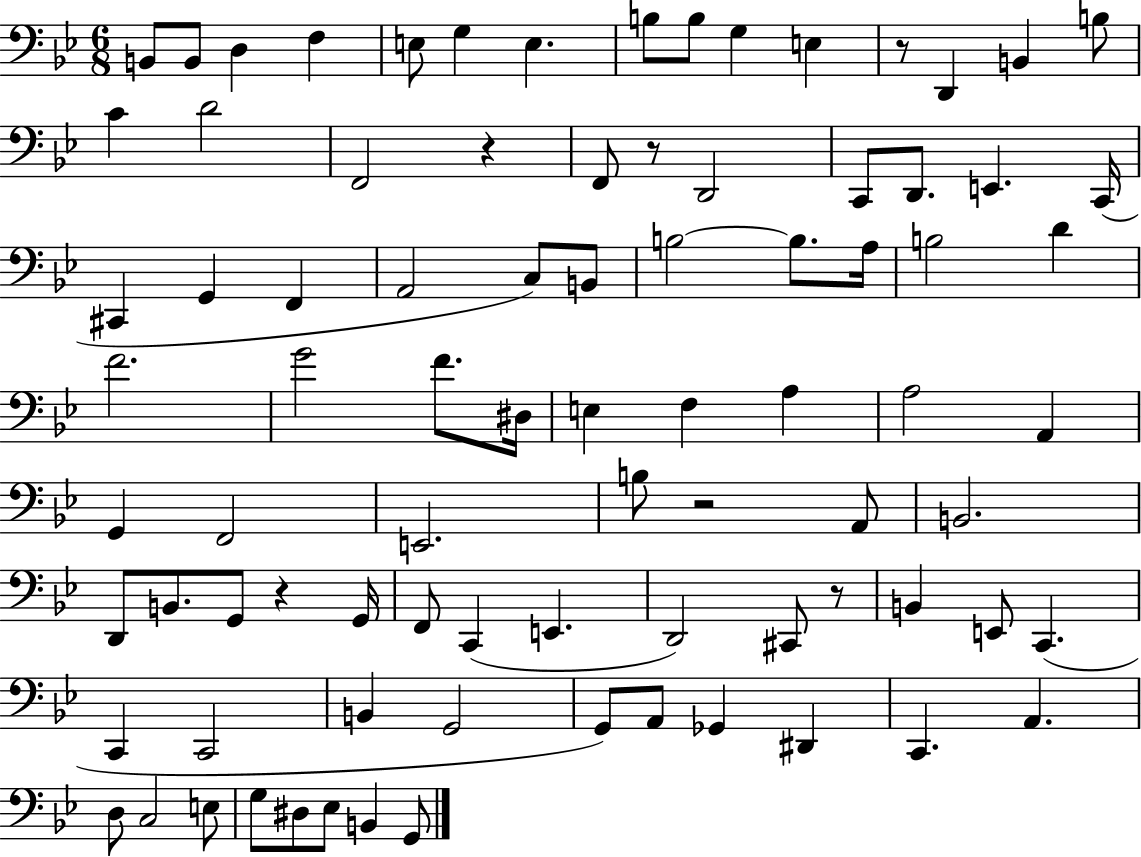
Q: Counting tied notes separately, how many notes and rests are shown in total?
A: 85